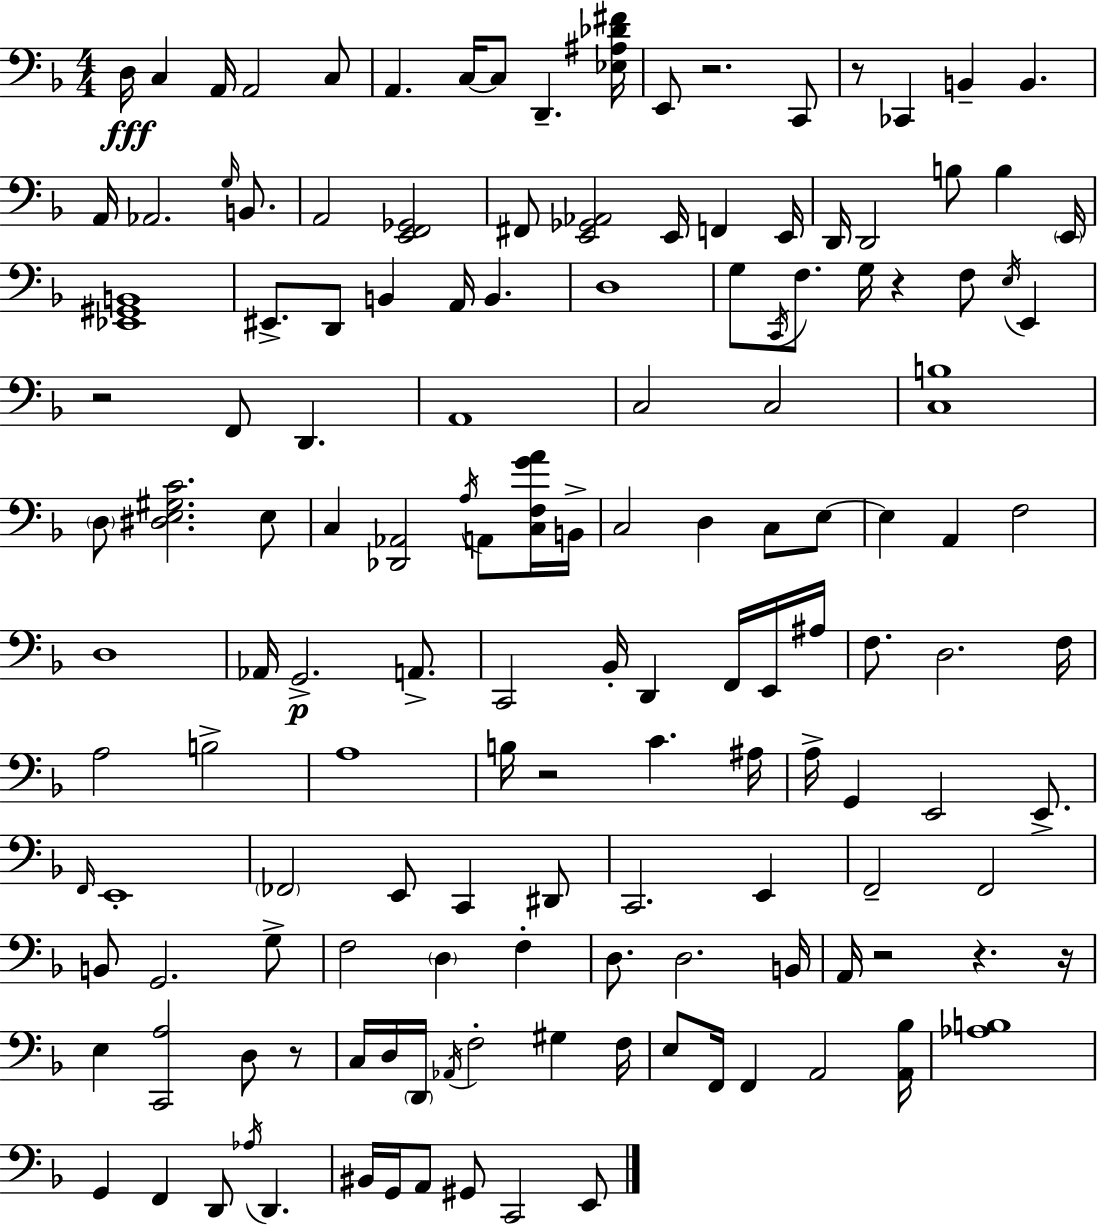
X:1
T:
M:4/4
L:1/8
K:Dm clef=bass
!fff!D,/2 C,2 A,,/2 A,,4 C, | A,,3 C,/2- C, !tenuto!D,,3 [_E,^A,_D^F]/2 | E,, z6 C,, | z _C,,2 !tenuto!=B,,2 =B,,3 |
A,,/2 _A,,6 {G,/2} =B,,3/2 | A,,4 [E,,F,,_G,,]4 | ^F,, [E,,_G,,_A,,]4 E,,/2 =F,,2 E,,/2 | D,,/2 D,,4 =B, =B,2 E,,/2 |
[_E,,^G,,=B,,]8 | !accent!^E,,3/2 D,, =B,,2 A,,/2 =B,,3 | D,8 | G, {/C,,/2} F,3/2 G,/2 z2 F, {/E,/2} E,,2 |
z4 F,, D,,3 | A,,8 | C,4 C,4 | [C,=B,]8 |
D, [^D,E,^G,C]6 E, | C,2 [_D,,_A,,]4 {/=A,/2} =A,, [C,F,G=A]/2 !accent!=B,,/2 | C,4 D,2 C, E,- | E,2 A,,2 F,4 |
D,8 | _A,,/2 !p!!accent!G,,6 !accent!=A,,3/2 | C,,4 .B,,/2 D,,2 F,,/2 E,,/2 ^A,/2 | F,3/2 D,6 F,/2 |
A,4 !accent!=B,4 | A,8 | =B,/2 z4 C3 ^A,/2 | !accent!A,/2 G,,2 E,,4 !accent!E,,3/2 |
{F,,/2} .E,,8 | _F,,4 E,, C,,2 ^D,, | C,,6 E,,2 | !tenuto!F,,4 F,,4 |
=B,, G,,6 !accent!G, | F,4 D,2 .F,2 | D,3/2 D,6 =B,,/2 | A,,/2 z4 z3 z/2 |
E,2 [C,,A,]4 D, z | C,/2 D,/2 D,,/2 {/_A,,/2} .F,4 ^G,2 F,/2 | E, F,,/2 F,,2 A,,4 [A,,B,]/2 | [_A,=B,]8 |
G,,2 F,,2 D,, {/_A,/2} D,,3 | ^B,,/2 G,,/2 A,, ^G,, C,,4 E,, |]